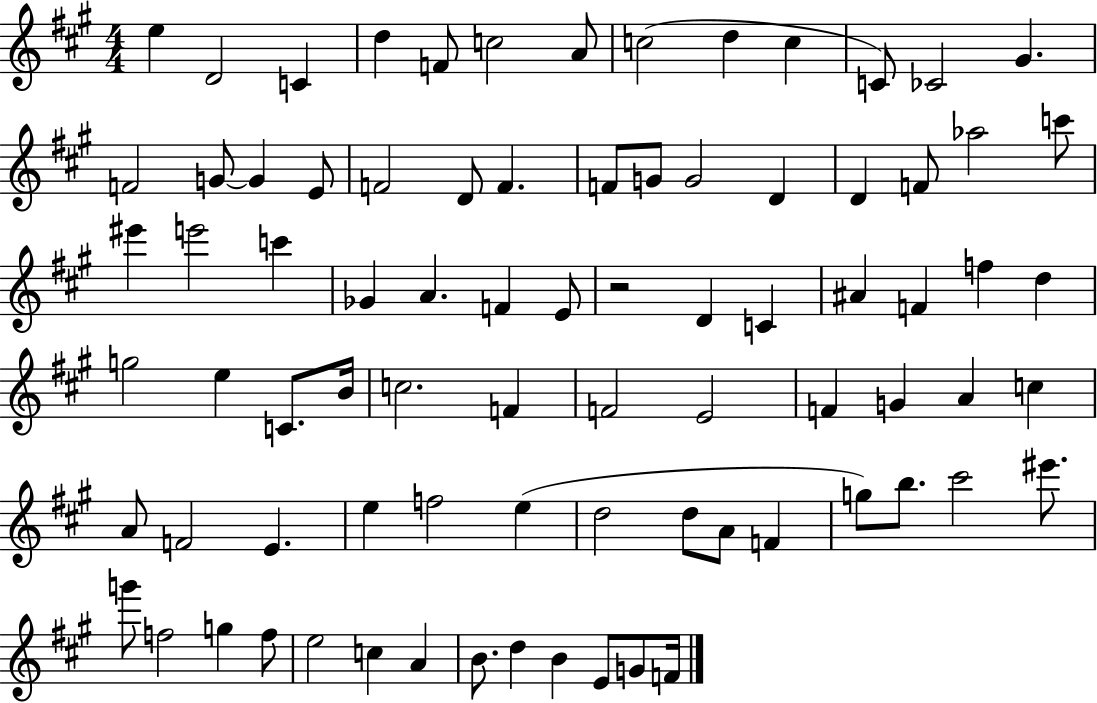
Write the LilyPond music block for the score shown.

{
  \clef treble
  \numericTimeSignature
  \time 4/4
  \key a \major
  e''4 d'2 c'4 | d''4 f'8 c''2 a'8 | c''2( d''4 c''4 | c'8) ces'2 gis'4. | \break f'2 g'8~ g'4 e'8 | f'2 d'8 f'4. | f'8 g'8 g'2 d'4 | d'4 f'8 aes''2 c'''8 | \break eis'''4 e'''2 c'''4 | ges'4 a'4. f'4 e'8 | r2 d'4 c'4 | ais'4 f'4 f''4 d''4 | \break g''2 e''4 c'8. b'16 | c''2. f'4 | f'2 e'2 | f'4 g'4 a'4 c''4 | \break a'8 f'2 e'4. | e''4 f''2 e''4( | d''2 d''8 a'8 f'4 | g''8) b''8. cis'''2 eis'''8. | \break g'''8 f''2 g''4 f''8 | e''2 c''4 a'4 | b'8. d''4 b'4 e'8 g'8 f'16 | \bar "|."
}